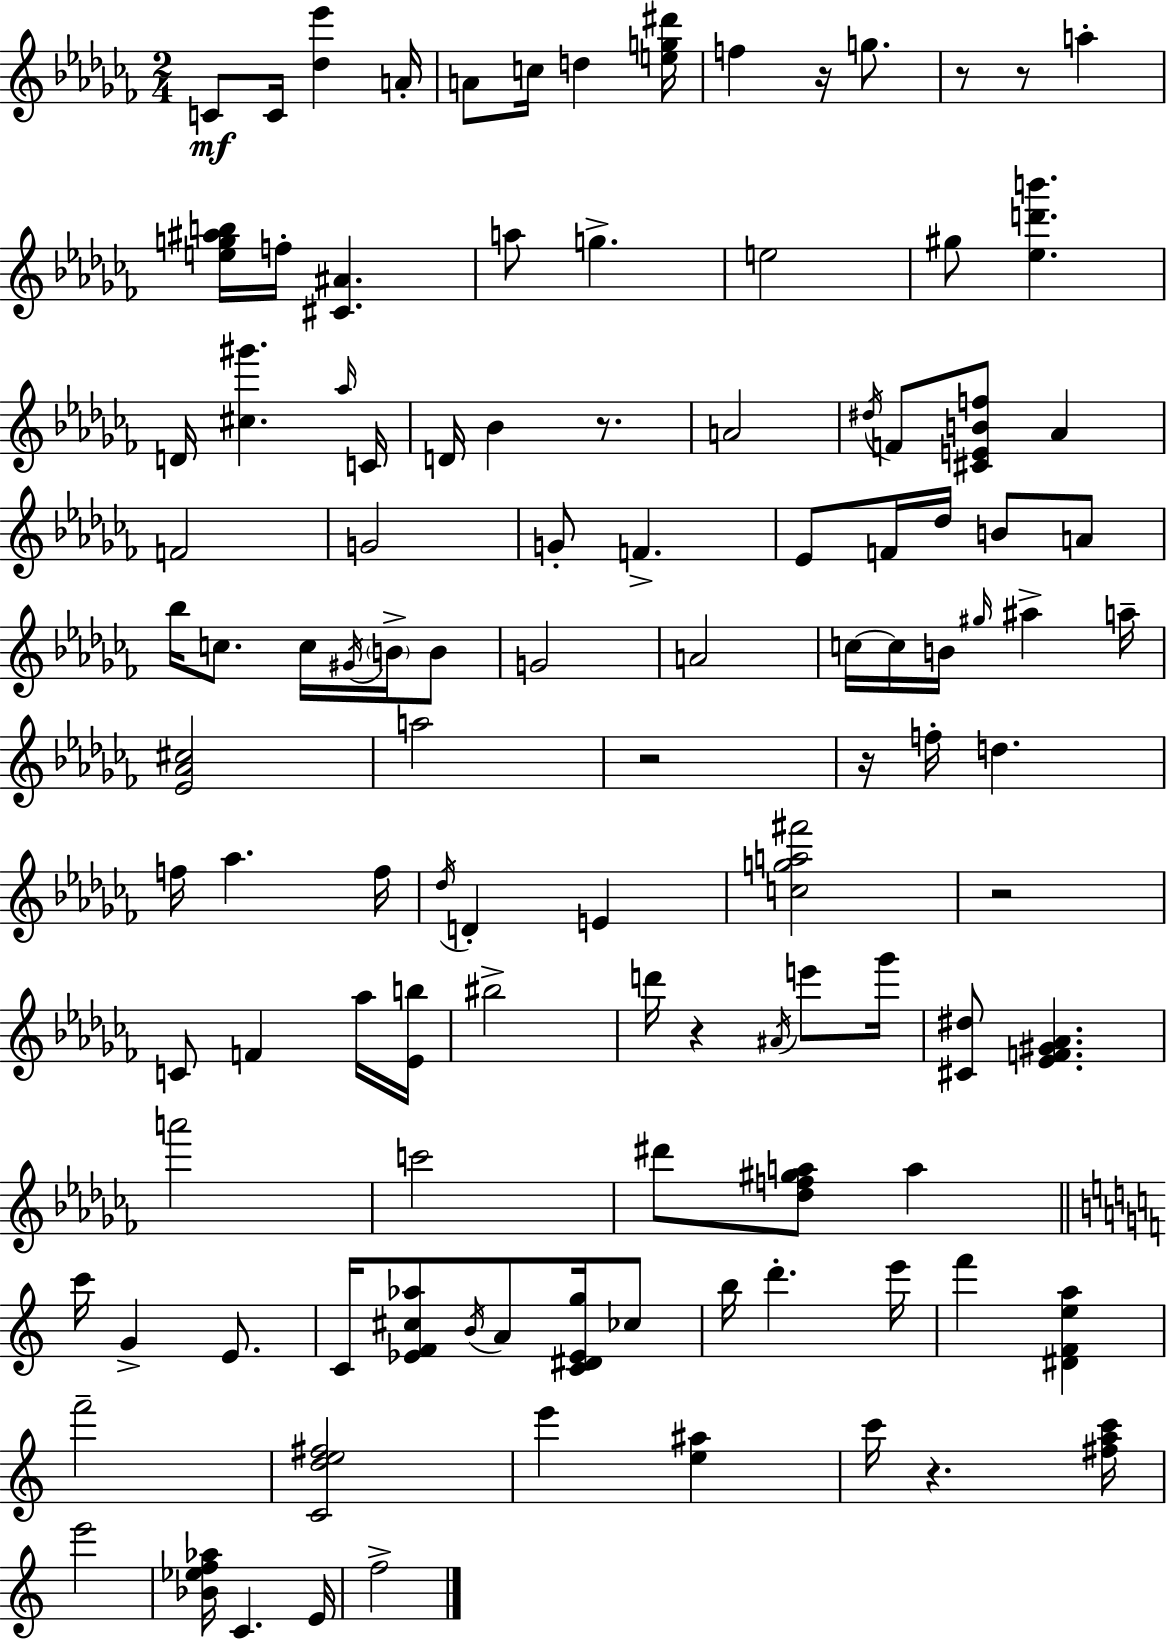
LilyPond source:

{
  \clef treble
  \numericTimeSignature
  \time 2/4
  \key aes \minor
  c'8\mf c'16 <des'' ees'''>4 a'16-. | a'8 c''16 d''4 <e'' g'' dis'''>16 | f''4 r16 g''8. | r8 r8 a''4-. | \break <e'' g'' ais'' b''>16 f''16-. <cis' ais'>4. | a''8 g''4.-> | e''2 | gis''8 <ees'' d''' b'''>4. | \break d'16 <cis'' gis'''>4. \grace { aes''16 } c'16 | d'16 bes'4 r8. | a'2 | \acciaccatura { dis''16 } f'8 <cis' e' b' f''>8 aes'4 | \break f'2 | g'2 | g'8-. f'4.-> | ees'8 f'16 des''16 b'8 a'8 | \break bes''16 c''8. c''16 \acciaccatura { gis'16 } \parenthesize b'16-> b'8 | g'2 | a'2 | c''16~ c''16 b'16 \grace { gis''16 } ais''4-> a''16-- | \break <ees' aes' cis''>2 | a''2 | r2 | r16 f''16-. d''4. | \break f''16 aes''4. f''16 | \acciaccatura { des''16 } d'4-. e'4 | <c'' g'' a'' fis'''>2 | r2 | \break c'8 f'4 aes''16 <ees' b''>16 | bis''2-> | d'''16 r4 \acciaccatura { ais'16 } e'''8 ges'''16 | <cis' dis''>8 <ees' f' gis' aes'>4. | \break a'''2 | c'''2 | dis'''8 <des'' f'' gis'' a''>8 a''4 | \bar "||" \break \key c \major c'''16 g'4-> e'8. | c'16 <ees' f' cis'' aes''>8 \acciaccatura { b'16 } a'8 <c' dis' ees' g''>16 ces''8 | b''16 d'''4.-. e'''16 | f'''4 <dis' f' e'' a''>4 | \break f'''2-- | <c' d'' e'' fis''>2 | e'''4 <e'' ais''>4 | c'''16 r4. <fis'' a'' c'''>16 | \break e'''2 | <bes' ees'' f'' aes''>16 c'4. e'16 | f''2-> | \bar "|."
}